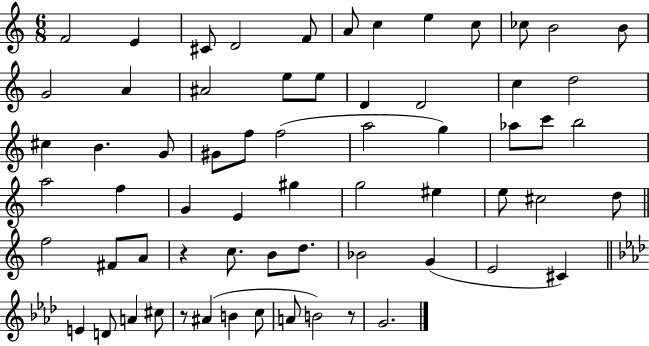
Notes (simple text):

F4/h E4/q C#4/e D4/h F4/e A4/e C5/q E5/q C5/e Cb5/e B4/h B4/e G4/h A4/q A#4/h E5/e E5/e D4/q D4/h C5/q D5/h C#5/q B4/q. G4/e G#4/e F5/e F5/h A5/h G5/q Ab5/e C6/e B5/h A5/h F5/q G4/q E4/q G#5/q G5/h E#5/q E5/e C#5/h D5/e F5/h F#4/e A4/e R/q C5/e. B4/e D5/e. Bb4/h G4/q E4/h C#4/q E4/q D4/e A4/q C#5/e R/e A#4/q B4/q C5/e A4/e B4/h R/e G4/h.